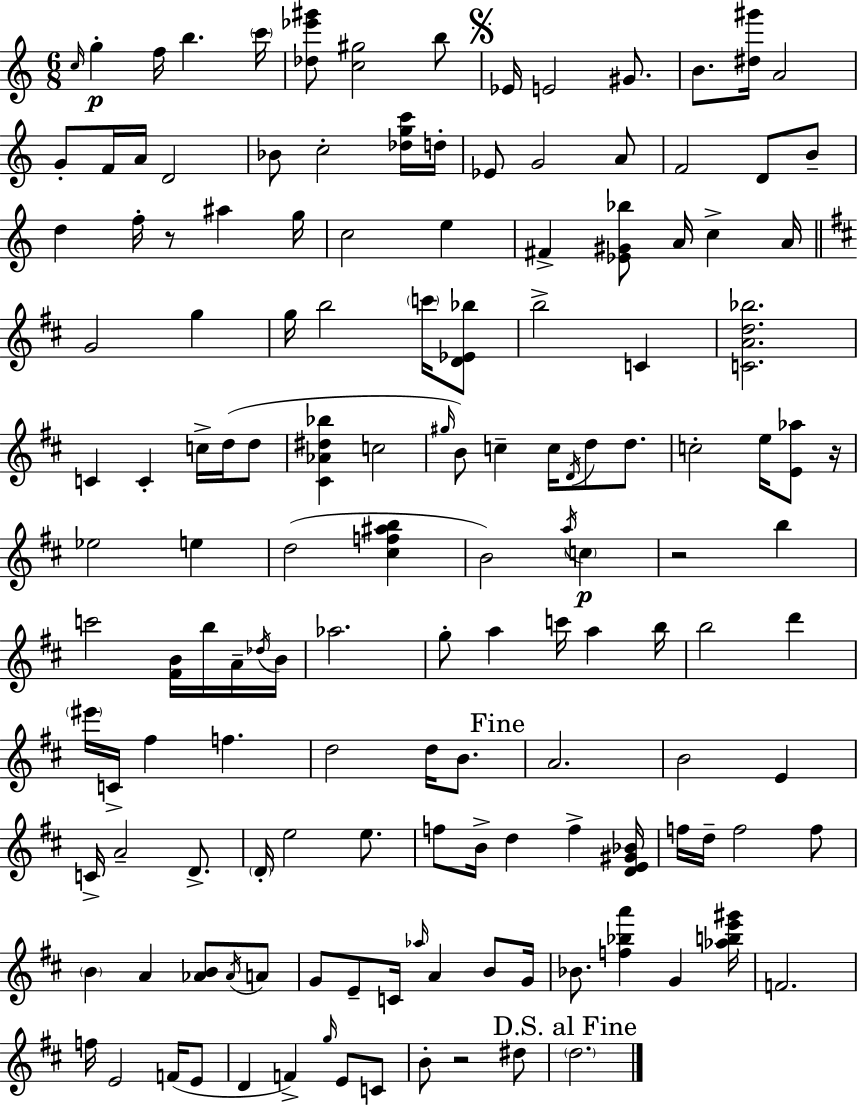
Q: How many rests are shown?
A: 4